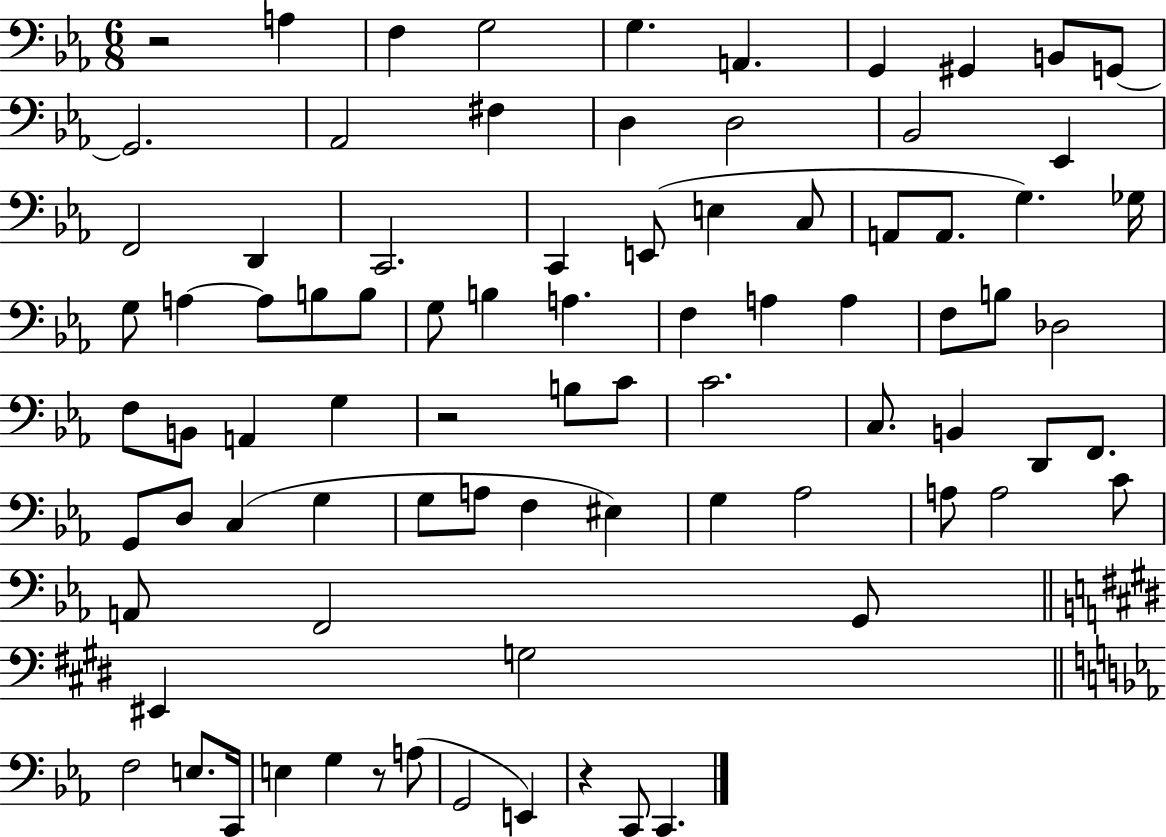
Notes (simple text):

R/h A3/q F3/q G3/h G3/q. A2/q. G2/q G#2/q B2/e G2/e G2/h. Ab2/h F#3/q D3/q D3/h Bb2/h Eb2/q F2/h D2/q C2/h. C2/q E2/e E3/q C3/e A2/e A2/e. G3/q. Gb3/s G3/e A3/q A3/e B3/e B3/e G3/e B3/q A3/q. F3/q A3/q A3/q F3/e B3/e Db3/h F3/e B2/e A2/q G3/q R/h B3/e C4/e C4/h. C3/e. B2/q D2/e F2/e. G2/e D3/e C3/q G3/q G3/e A3/e F3/q E#3/q G3/q Ab3/h A3/e A3/h C4/e A2/e F2/h G2/e E#2/q G3/h F3/h E3/e. C2/s E3/q G3/q R/e A3/e G2/h E2/q R/q C2/e C2/q.